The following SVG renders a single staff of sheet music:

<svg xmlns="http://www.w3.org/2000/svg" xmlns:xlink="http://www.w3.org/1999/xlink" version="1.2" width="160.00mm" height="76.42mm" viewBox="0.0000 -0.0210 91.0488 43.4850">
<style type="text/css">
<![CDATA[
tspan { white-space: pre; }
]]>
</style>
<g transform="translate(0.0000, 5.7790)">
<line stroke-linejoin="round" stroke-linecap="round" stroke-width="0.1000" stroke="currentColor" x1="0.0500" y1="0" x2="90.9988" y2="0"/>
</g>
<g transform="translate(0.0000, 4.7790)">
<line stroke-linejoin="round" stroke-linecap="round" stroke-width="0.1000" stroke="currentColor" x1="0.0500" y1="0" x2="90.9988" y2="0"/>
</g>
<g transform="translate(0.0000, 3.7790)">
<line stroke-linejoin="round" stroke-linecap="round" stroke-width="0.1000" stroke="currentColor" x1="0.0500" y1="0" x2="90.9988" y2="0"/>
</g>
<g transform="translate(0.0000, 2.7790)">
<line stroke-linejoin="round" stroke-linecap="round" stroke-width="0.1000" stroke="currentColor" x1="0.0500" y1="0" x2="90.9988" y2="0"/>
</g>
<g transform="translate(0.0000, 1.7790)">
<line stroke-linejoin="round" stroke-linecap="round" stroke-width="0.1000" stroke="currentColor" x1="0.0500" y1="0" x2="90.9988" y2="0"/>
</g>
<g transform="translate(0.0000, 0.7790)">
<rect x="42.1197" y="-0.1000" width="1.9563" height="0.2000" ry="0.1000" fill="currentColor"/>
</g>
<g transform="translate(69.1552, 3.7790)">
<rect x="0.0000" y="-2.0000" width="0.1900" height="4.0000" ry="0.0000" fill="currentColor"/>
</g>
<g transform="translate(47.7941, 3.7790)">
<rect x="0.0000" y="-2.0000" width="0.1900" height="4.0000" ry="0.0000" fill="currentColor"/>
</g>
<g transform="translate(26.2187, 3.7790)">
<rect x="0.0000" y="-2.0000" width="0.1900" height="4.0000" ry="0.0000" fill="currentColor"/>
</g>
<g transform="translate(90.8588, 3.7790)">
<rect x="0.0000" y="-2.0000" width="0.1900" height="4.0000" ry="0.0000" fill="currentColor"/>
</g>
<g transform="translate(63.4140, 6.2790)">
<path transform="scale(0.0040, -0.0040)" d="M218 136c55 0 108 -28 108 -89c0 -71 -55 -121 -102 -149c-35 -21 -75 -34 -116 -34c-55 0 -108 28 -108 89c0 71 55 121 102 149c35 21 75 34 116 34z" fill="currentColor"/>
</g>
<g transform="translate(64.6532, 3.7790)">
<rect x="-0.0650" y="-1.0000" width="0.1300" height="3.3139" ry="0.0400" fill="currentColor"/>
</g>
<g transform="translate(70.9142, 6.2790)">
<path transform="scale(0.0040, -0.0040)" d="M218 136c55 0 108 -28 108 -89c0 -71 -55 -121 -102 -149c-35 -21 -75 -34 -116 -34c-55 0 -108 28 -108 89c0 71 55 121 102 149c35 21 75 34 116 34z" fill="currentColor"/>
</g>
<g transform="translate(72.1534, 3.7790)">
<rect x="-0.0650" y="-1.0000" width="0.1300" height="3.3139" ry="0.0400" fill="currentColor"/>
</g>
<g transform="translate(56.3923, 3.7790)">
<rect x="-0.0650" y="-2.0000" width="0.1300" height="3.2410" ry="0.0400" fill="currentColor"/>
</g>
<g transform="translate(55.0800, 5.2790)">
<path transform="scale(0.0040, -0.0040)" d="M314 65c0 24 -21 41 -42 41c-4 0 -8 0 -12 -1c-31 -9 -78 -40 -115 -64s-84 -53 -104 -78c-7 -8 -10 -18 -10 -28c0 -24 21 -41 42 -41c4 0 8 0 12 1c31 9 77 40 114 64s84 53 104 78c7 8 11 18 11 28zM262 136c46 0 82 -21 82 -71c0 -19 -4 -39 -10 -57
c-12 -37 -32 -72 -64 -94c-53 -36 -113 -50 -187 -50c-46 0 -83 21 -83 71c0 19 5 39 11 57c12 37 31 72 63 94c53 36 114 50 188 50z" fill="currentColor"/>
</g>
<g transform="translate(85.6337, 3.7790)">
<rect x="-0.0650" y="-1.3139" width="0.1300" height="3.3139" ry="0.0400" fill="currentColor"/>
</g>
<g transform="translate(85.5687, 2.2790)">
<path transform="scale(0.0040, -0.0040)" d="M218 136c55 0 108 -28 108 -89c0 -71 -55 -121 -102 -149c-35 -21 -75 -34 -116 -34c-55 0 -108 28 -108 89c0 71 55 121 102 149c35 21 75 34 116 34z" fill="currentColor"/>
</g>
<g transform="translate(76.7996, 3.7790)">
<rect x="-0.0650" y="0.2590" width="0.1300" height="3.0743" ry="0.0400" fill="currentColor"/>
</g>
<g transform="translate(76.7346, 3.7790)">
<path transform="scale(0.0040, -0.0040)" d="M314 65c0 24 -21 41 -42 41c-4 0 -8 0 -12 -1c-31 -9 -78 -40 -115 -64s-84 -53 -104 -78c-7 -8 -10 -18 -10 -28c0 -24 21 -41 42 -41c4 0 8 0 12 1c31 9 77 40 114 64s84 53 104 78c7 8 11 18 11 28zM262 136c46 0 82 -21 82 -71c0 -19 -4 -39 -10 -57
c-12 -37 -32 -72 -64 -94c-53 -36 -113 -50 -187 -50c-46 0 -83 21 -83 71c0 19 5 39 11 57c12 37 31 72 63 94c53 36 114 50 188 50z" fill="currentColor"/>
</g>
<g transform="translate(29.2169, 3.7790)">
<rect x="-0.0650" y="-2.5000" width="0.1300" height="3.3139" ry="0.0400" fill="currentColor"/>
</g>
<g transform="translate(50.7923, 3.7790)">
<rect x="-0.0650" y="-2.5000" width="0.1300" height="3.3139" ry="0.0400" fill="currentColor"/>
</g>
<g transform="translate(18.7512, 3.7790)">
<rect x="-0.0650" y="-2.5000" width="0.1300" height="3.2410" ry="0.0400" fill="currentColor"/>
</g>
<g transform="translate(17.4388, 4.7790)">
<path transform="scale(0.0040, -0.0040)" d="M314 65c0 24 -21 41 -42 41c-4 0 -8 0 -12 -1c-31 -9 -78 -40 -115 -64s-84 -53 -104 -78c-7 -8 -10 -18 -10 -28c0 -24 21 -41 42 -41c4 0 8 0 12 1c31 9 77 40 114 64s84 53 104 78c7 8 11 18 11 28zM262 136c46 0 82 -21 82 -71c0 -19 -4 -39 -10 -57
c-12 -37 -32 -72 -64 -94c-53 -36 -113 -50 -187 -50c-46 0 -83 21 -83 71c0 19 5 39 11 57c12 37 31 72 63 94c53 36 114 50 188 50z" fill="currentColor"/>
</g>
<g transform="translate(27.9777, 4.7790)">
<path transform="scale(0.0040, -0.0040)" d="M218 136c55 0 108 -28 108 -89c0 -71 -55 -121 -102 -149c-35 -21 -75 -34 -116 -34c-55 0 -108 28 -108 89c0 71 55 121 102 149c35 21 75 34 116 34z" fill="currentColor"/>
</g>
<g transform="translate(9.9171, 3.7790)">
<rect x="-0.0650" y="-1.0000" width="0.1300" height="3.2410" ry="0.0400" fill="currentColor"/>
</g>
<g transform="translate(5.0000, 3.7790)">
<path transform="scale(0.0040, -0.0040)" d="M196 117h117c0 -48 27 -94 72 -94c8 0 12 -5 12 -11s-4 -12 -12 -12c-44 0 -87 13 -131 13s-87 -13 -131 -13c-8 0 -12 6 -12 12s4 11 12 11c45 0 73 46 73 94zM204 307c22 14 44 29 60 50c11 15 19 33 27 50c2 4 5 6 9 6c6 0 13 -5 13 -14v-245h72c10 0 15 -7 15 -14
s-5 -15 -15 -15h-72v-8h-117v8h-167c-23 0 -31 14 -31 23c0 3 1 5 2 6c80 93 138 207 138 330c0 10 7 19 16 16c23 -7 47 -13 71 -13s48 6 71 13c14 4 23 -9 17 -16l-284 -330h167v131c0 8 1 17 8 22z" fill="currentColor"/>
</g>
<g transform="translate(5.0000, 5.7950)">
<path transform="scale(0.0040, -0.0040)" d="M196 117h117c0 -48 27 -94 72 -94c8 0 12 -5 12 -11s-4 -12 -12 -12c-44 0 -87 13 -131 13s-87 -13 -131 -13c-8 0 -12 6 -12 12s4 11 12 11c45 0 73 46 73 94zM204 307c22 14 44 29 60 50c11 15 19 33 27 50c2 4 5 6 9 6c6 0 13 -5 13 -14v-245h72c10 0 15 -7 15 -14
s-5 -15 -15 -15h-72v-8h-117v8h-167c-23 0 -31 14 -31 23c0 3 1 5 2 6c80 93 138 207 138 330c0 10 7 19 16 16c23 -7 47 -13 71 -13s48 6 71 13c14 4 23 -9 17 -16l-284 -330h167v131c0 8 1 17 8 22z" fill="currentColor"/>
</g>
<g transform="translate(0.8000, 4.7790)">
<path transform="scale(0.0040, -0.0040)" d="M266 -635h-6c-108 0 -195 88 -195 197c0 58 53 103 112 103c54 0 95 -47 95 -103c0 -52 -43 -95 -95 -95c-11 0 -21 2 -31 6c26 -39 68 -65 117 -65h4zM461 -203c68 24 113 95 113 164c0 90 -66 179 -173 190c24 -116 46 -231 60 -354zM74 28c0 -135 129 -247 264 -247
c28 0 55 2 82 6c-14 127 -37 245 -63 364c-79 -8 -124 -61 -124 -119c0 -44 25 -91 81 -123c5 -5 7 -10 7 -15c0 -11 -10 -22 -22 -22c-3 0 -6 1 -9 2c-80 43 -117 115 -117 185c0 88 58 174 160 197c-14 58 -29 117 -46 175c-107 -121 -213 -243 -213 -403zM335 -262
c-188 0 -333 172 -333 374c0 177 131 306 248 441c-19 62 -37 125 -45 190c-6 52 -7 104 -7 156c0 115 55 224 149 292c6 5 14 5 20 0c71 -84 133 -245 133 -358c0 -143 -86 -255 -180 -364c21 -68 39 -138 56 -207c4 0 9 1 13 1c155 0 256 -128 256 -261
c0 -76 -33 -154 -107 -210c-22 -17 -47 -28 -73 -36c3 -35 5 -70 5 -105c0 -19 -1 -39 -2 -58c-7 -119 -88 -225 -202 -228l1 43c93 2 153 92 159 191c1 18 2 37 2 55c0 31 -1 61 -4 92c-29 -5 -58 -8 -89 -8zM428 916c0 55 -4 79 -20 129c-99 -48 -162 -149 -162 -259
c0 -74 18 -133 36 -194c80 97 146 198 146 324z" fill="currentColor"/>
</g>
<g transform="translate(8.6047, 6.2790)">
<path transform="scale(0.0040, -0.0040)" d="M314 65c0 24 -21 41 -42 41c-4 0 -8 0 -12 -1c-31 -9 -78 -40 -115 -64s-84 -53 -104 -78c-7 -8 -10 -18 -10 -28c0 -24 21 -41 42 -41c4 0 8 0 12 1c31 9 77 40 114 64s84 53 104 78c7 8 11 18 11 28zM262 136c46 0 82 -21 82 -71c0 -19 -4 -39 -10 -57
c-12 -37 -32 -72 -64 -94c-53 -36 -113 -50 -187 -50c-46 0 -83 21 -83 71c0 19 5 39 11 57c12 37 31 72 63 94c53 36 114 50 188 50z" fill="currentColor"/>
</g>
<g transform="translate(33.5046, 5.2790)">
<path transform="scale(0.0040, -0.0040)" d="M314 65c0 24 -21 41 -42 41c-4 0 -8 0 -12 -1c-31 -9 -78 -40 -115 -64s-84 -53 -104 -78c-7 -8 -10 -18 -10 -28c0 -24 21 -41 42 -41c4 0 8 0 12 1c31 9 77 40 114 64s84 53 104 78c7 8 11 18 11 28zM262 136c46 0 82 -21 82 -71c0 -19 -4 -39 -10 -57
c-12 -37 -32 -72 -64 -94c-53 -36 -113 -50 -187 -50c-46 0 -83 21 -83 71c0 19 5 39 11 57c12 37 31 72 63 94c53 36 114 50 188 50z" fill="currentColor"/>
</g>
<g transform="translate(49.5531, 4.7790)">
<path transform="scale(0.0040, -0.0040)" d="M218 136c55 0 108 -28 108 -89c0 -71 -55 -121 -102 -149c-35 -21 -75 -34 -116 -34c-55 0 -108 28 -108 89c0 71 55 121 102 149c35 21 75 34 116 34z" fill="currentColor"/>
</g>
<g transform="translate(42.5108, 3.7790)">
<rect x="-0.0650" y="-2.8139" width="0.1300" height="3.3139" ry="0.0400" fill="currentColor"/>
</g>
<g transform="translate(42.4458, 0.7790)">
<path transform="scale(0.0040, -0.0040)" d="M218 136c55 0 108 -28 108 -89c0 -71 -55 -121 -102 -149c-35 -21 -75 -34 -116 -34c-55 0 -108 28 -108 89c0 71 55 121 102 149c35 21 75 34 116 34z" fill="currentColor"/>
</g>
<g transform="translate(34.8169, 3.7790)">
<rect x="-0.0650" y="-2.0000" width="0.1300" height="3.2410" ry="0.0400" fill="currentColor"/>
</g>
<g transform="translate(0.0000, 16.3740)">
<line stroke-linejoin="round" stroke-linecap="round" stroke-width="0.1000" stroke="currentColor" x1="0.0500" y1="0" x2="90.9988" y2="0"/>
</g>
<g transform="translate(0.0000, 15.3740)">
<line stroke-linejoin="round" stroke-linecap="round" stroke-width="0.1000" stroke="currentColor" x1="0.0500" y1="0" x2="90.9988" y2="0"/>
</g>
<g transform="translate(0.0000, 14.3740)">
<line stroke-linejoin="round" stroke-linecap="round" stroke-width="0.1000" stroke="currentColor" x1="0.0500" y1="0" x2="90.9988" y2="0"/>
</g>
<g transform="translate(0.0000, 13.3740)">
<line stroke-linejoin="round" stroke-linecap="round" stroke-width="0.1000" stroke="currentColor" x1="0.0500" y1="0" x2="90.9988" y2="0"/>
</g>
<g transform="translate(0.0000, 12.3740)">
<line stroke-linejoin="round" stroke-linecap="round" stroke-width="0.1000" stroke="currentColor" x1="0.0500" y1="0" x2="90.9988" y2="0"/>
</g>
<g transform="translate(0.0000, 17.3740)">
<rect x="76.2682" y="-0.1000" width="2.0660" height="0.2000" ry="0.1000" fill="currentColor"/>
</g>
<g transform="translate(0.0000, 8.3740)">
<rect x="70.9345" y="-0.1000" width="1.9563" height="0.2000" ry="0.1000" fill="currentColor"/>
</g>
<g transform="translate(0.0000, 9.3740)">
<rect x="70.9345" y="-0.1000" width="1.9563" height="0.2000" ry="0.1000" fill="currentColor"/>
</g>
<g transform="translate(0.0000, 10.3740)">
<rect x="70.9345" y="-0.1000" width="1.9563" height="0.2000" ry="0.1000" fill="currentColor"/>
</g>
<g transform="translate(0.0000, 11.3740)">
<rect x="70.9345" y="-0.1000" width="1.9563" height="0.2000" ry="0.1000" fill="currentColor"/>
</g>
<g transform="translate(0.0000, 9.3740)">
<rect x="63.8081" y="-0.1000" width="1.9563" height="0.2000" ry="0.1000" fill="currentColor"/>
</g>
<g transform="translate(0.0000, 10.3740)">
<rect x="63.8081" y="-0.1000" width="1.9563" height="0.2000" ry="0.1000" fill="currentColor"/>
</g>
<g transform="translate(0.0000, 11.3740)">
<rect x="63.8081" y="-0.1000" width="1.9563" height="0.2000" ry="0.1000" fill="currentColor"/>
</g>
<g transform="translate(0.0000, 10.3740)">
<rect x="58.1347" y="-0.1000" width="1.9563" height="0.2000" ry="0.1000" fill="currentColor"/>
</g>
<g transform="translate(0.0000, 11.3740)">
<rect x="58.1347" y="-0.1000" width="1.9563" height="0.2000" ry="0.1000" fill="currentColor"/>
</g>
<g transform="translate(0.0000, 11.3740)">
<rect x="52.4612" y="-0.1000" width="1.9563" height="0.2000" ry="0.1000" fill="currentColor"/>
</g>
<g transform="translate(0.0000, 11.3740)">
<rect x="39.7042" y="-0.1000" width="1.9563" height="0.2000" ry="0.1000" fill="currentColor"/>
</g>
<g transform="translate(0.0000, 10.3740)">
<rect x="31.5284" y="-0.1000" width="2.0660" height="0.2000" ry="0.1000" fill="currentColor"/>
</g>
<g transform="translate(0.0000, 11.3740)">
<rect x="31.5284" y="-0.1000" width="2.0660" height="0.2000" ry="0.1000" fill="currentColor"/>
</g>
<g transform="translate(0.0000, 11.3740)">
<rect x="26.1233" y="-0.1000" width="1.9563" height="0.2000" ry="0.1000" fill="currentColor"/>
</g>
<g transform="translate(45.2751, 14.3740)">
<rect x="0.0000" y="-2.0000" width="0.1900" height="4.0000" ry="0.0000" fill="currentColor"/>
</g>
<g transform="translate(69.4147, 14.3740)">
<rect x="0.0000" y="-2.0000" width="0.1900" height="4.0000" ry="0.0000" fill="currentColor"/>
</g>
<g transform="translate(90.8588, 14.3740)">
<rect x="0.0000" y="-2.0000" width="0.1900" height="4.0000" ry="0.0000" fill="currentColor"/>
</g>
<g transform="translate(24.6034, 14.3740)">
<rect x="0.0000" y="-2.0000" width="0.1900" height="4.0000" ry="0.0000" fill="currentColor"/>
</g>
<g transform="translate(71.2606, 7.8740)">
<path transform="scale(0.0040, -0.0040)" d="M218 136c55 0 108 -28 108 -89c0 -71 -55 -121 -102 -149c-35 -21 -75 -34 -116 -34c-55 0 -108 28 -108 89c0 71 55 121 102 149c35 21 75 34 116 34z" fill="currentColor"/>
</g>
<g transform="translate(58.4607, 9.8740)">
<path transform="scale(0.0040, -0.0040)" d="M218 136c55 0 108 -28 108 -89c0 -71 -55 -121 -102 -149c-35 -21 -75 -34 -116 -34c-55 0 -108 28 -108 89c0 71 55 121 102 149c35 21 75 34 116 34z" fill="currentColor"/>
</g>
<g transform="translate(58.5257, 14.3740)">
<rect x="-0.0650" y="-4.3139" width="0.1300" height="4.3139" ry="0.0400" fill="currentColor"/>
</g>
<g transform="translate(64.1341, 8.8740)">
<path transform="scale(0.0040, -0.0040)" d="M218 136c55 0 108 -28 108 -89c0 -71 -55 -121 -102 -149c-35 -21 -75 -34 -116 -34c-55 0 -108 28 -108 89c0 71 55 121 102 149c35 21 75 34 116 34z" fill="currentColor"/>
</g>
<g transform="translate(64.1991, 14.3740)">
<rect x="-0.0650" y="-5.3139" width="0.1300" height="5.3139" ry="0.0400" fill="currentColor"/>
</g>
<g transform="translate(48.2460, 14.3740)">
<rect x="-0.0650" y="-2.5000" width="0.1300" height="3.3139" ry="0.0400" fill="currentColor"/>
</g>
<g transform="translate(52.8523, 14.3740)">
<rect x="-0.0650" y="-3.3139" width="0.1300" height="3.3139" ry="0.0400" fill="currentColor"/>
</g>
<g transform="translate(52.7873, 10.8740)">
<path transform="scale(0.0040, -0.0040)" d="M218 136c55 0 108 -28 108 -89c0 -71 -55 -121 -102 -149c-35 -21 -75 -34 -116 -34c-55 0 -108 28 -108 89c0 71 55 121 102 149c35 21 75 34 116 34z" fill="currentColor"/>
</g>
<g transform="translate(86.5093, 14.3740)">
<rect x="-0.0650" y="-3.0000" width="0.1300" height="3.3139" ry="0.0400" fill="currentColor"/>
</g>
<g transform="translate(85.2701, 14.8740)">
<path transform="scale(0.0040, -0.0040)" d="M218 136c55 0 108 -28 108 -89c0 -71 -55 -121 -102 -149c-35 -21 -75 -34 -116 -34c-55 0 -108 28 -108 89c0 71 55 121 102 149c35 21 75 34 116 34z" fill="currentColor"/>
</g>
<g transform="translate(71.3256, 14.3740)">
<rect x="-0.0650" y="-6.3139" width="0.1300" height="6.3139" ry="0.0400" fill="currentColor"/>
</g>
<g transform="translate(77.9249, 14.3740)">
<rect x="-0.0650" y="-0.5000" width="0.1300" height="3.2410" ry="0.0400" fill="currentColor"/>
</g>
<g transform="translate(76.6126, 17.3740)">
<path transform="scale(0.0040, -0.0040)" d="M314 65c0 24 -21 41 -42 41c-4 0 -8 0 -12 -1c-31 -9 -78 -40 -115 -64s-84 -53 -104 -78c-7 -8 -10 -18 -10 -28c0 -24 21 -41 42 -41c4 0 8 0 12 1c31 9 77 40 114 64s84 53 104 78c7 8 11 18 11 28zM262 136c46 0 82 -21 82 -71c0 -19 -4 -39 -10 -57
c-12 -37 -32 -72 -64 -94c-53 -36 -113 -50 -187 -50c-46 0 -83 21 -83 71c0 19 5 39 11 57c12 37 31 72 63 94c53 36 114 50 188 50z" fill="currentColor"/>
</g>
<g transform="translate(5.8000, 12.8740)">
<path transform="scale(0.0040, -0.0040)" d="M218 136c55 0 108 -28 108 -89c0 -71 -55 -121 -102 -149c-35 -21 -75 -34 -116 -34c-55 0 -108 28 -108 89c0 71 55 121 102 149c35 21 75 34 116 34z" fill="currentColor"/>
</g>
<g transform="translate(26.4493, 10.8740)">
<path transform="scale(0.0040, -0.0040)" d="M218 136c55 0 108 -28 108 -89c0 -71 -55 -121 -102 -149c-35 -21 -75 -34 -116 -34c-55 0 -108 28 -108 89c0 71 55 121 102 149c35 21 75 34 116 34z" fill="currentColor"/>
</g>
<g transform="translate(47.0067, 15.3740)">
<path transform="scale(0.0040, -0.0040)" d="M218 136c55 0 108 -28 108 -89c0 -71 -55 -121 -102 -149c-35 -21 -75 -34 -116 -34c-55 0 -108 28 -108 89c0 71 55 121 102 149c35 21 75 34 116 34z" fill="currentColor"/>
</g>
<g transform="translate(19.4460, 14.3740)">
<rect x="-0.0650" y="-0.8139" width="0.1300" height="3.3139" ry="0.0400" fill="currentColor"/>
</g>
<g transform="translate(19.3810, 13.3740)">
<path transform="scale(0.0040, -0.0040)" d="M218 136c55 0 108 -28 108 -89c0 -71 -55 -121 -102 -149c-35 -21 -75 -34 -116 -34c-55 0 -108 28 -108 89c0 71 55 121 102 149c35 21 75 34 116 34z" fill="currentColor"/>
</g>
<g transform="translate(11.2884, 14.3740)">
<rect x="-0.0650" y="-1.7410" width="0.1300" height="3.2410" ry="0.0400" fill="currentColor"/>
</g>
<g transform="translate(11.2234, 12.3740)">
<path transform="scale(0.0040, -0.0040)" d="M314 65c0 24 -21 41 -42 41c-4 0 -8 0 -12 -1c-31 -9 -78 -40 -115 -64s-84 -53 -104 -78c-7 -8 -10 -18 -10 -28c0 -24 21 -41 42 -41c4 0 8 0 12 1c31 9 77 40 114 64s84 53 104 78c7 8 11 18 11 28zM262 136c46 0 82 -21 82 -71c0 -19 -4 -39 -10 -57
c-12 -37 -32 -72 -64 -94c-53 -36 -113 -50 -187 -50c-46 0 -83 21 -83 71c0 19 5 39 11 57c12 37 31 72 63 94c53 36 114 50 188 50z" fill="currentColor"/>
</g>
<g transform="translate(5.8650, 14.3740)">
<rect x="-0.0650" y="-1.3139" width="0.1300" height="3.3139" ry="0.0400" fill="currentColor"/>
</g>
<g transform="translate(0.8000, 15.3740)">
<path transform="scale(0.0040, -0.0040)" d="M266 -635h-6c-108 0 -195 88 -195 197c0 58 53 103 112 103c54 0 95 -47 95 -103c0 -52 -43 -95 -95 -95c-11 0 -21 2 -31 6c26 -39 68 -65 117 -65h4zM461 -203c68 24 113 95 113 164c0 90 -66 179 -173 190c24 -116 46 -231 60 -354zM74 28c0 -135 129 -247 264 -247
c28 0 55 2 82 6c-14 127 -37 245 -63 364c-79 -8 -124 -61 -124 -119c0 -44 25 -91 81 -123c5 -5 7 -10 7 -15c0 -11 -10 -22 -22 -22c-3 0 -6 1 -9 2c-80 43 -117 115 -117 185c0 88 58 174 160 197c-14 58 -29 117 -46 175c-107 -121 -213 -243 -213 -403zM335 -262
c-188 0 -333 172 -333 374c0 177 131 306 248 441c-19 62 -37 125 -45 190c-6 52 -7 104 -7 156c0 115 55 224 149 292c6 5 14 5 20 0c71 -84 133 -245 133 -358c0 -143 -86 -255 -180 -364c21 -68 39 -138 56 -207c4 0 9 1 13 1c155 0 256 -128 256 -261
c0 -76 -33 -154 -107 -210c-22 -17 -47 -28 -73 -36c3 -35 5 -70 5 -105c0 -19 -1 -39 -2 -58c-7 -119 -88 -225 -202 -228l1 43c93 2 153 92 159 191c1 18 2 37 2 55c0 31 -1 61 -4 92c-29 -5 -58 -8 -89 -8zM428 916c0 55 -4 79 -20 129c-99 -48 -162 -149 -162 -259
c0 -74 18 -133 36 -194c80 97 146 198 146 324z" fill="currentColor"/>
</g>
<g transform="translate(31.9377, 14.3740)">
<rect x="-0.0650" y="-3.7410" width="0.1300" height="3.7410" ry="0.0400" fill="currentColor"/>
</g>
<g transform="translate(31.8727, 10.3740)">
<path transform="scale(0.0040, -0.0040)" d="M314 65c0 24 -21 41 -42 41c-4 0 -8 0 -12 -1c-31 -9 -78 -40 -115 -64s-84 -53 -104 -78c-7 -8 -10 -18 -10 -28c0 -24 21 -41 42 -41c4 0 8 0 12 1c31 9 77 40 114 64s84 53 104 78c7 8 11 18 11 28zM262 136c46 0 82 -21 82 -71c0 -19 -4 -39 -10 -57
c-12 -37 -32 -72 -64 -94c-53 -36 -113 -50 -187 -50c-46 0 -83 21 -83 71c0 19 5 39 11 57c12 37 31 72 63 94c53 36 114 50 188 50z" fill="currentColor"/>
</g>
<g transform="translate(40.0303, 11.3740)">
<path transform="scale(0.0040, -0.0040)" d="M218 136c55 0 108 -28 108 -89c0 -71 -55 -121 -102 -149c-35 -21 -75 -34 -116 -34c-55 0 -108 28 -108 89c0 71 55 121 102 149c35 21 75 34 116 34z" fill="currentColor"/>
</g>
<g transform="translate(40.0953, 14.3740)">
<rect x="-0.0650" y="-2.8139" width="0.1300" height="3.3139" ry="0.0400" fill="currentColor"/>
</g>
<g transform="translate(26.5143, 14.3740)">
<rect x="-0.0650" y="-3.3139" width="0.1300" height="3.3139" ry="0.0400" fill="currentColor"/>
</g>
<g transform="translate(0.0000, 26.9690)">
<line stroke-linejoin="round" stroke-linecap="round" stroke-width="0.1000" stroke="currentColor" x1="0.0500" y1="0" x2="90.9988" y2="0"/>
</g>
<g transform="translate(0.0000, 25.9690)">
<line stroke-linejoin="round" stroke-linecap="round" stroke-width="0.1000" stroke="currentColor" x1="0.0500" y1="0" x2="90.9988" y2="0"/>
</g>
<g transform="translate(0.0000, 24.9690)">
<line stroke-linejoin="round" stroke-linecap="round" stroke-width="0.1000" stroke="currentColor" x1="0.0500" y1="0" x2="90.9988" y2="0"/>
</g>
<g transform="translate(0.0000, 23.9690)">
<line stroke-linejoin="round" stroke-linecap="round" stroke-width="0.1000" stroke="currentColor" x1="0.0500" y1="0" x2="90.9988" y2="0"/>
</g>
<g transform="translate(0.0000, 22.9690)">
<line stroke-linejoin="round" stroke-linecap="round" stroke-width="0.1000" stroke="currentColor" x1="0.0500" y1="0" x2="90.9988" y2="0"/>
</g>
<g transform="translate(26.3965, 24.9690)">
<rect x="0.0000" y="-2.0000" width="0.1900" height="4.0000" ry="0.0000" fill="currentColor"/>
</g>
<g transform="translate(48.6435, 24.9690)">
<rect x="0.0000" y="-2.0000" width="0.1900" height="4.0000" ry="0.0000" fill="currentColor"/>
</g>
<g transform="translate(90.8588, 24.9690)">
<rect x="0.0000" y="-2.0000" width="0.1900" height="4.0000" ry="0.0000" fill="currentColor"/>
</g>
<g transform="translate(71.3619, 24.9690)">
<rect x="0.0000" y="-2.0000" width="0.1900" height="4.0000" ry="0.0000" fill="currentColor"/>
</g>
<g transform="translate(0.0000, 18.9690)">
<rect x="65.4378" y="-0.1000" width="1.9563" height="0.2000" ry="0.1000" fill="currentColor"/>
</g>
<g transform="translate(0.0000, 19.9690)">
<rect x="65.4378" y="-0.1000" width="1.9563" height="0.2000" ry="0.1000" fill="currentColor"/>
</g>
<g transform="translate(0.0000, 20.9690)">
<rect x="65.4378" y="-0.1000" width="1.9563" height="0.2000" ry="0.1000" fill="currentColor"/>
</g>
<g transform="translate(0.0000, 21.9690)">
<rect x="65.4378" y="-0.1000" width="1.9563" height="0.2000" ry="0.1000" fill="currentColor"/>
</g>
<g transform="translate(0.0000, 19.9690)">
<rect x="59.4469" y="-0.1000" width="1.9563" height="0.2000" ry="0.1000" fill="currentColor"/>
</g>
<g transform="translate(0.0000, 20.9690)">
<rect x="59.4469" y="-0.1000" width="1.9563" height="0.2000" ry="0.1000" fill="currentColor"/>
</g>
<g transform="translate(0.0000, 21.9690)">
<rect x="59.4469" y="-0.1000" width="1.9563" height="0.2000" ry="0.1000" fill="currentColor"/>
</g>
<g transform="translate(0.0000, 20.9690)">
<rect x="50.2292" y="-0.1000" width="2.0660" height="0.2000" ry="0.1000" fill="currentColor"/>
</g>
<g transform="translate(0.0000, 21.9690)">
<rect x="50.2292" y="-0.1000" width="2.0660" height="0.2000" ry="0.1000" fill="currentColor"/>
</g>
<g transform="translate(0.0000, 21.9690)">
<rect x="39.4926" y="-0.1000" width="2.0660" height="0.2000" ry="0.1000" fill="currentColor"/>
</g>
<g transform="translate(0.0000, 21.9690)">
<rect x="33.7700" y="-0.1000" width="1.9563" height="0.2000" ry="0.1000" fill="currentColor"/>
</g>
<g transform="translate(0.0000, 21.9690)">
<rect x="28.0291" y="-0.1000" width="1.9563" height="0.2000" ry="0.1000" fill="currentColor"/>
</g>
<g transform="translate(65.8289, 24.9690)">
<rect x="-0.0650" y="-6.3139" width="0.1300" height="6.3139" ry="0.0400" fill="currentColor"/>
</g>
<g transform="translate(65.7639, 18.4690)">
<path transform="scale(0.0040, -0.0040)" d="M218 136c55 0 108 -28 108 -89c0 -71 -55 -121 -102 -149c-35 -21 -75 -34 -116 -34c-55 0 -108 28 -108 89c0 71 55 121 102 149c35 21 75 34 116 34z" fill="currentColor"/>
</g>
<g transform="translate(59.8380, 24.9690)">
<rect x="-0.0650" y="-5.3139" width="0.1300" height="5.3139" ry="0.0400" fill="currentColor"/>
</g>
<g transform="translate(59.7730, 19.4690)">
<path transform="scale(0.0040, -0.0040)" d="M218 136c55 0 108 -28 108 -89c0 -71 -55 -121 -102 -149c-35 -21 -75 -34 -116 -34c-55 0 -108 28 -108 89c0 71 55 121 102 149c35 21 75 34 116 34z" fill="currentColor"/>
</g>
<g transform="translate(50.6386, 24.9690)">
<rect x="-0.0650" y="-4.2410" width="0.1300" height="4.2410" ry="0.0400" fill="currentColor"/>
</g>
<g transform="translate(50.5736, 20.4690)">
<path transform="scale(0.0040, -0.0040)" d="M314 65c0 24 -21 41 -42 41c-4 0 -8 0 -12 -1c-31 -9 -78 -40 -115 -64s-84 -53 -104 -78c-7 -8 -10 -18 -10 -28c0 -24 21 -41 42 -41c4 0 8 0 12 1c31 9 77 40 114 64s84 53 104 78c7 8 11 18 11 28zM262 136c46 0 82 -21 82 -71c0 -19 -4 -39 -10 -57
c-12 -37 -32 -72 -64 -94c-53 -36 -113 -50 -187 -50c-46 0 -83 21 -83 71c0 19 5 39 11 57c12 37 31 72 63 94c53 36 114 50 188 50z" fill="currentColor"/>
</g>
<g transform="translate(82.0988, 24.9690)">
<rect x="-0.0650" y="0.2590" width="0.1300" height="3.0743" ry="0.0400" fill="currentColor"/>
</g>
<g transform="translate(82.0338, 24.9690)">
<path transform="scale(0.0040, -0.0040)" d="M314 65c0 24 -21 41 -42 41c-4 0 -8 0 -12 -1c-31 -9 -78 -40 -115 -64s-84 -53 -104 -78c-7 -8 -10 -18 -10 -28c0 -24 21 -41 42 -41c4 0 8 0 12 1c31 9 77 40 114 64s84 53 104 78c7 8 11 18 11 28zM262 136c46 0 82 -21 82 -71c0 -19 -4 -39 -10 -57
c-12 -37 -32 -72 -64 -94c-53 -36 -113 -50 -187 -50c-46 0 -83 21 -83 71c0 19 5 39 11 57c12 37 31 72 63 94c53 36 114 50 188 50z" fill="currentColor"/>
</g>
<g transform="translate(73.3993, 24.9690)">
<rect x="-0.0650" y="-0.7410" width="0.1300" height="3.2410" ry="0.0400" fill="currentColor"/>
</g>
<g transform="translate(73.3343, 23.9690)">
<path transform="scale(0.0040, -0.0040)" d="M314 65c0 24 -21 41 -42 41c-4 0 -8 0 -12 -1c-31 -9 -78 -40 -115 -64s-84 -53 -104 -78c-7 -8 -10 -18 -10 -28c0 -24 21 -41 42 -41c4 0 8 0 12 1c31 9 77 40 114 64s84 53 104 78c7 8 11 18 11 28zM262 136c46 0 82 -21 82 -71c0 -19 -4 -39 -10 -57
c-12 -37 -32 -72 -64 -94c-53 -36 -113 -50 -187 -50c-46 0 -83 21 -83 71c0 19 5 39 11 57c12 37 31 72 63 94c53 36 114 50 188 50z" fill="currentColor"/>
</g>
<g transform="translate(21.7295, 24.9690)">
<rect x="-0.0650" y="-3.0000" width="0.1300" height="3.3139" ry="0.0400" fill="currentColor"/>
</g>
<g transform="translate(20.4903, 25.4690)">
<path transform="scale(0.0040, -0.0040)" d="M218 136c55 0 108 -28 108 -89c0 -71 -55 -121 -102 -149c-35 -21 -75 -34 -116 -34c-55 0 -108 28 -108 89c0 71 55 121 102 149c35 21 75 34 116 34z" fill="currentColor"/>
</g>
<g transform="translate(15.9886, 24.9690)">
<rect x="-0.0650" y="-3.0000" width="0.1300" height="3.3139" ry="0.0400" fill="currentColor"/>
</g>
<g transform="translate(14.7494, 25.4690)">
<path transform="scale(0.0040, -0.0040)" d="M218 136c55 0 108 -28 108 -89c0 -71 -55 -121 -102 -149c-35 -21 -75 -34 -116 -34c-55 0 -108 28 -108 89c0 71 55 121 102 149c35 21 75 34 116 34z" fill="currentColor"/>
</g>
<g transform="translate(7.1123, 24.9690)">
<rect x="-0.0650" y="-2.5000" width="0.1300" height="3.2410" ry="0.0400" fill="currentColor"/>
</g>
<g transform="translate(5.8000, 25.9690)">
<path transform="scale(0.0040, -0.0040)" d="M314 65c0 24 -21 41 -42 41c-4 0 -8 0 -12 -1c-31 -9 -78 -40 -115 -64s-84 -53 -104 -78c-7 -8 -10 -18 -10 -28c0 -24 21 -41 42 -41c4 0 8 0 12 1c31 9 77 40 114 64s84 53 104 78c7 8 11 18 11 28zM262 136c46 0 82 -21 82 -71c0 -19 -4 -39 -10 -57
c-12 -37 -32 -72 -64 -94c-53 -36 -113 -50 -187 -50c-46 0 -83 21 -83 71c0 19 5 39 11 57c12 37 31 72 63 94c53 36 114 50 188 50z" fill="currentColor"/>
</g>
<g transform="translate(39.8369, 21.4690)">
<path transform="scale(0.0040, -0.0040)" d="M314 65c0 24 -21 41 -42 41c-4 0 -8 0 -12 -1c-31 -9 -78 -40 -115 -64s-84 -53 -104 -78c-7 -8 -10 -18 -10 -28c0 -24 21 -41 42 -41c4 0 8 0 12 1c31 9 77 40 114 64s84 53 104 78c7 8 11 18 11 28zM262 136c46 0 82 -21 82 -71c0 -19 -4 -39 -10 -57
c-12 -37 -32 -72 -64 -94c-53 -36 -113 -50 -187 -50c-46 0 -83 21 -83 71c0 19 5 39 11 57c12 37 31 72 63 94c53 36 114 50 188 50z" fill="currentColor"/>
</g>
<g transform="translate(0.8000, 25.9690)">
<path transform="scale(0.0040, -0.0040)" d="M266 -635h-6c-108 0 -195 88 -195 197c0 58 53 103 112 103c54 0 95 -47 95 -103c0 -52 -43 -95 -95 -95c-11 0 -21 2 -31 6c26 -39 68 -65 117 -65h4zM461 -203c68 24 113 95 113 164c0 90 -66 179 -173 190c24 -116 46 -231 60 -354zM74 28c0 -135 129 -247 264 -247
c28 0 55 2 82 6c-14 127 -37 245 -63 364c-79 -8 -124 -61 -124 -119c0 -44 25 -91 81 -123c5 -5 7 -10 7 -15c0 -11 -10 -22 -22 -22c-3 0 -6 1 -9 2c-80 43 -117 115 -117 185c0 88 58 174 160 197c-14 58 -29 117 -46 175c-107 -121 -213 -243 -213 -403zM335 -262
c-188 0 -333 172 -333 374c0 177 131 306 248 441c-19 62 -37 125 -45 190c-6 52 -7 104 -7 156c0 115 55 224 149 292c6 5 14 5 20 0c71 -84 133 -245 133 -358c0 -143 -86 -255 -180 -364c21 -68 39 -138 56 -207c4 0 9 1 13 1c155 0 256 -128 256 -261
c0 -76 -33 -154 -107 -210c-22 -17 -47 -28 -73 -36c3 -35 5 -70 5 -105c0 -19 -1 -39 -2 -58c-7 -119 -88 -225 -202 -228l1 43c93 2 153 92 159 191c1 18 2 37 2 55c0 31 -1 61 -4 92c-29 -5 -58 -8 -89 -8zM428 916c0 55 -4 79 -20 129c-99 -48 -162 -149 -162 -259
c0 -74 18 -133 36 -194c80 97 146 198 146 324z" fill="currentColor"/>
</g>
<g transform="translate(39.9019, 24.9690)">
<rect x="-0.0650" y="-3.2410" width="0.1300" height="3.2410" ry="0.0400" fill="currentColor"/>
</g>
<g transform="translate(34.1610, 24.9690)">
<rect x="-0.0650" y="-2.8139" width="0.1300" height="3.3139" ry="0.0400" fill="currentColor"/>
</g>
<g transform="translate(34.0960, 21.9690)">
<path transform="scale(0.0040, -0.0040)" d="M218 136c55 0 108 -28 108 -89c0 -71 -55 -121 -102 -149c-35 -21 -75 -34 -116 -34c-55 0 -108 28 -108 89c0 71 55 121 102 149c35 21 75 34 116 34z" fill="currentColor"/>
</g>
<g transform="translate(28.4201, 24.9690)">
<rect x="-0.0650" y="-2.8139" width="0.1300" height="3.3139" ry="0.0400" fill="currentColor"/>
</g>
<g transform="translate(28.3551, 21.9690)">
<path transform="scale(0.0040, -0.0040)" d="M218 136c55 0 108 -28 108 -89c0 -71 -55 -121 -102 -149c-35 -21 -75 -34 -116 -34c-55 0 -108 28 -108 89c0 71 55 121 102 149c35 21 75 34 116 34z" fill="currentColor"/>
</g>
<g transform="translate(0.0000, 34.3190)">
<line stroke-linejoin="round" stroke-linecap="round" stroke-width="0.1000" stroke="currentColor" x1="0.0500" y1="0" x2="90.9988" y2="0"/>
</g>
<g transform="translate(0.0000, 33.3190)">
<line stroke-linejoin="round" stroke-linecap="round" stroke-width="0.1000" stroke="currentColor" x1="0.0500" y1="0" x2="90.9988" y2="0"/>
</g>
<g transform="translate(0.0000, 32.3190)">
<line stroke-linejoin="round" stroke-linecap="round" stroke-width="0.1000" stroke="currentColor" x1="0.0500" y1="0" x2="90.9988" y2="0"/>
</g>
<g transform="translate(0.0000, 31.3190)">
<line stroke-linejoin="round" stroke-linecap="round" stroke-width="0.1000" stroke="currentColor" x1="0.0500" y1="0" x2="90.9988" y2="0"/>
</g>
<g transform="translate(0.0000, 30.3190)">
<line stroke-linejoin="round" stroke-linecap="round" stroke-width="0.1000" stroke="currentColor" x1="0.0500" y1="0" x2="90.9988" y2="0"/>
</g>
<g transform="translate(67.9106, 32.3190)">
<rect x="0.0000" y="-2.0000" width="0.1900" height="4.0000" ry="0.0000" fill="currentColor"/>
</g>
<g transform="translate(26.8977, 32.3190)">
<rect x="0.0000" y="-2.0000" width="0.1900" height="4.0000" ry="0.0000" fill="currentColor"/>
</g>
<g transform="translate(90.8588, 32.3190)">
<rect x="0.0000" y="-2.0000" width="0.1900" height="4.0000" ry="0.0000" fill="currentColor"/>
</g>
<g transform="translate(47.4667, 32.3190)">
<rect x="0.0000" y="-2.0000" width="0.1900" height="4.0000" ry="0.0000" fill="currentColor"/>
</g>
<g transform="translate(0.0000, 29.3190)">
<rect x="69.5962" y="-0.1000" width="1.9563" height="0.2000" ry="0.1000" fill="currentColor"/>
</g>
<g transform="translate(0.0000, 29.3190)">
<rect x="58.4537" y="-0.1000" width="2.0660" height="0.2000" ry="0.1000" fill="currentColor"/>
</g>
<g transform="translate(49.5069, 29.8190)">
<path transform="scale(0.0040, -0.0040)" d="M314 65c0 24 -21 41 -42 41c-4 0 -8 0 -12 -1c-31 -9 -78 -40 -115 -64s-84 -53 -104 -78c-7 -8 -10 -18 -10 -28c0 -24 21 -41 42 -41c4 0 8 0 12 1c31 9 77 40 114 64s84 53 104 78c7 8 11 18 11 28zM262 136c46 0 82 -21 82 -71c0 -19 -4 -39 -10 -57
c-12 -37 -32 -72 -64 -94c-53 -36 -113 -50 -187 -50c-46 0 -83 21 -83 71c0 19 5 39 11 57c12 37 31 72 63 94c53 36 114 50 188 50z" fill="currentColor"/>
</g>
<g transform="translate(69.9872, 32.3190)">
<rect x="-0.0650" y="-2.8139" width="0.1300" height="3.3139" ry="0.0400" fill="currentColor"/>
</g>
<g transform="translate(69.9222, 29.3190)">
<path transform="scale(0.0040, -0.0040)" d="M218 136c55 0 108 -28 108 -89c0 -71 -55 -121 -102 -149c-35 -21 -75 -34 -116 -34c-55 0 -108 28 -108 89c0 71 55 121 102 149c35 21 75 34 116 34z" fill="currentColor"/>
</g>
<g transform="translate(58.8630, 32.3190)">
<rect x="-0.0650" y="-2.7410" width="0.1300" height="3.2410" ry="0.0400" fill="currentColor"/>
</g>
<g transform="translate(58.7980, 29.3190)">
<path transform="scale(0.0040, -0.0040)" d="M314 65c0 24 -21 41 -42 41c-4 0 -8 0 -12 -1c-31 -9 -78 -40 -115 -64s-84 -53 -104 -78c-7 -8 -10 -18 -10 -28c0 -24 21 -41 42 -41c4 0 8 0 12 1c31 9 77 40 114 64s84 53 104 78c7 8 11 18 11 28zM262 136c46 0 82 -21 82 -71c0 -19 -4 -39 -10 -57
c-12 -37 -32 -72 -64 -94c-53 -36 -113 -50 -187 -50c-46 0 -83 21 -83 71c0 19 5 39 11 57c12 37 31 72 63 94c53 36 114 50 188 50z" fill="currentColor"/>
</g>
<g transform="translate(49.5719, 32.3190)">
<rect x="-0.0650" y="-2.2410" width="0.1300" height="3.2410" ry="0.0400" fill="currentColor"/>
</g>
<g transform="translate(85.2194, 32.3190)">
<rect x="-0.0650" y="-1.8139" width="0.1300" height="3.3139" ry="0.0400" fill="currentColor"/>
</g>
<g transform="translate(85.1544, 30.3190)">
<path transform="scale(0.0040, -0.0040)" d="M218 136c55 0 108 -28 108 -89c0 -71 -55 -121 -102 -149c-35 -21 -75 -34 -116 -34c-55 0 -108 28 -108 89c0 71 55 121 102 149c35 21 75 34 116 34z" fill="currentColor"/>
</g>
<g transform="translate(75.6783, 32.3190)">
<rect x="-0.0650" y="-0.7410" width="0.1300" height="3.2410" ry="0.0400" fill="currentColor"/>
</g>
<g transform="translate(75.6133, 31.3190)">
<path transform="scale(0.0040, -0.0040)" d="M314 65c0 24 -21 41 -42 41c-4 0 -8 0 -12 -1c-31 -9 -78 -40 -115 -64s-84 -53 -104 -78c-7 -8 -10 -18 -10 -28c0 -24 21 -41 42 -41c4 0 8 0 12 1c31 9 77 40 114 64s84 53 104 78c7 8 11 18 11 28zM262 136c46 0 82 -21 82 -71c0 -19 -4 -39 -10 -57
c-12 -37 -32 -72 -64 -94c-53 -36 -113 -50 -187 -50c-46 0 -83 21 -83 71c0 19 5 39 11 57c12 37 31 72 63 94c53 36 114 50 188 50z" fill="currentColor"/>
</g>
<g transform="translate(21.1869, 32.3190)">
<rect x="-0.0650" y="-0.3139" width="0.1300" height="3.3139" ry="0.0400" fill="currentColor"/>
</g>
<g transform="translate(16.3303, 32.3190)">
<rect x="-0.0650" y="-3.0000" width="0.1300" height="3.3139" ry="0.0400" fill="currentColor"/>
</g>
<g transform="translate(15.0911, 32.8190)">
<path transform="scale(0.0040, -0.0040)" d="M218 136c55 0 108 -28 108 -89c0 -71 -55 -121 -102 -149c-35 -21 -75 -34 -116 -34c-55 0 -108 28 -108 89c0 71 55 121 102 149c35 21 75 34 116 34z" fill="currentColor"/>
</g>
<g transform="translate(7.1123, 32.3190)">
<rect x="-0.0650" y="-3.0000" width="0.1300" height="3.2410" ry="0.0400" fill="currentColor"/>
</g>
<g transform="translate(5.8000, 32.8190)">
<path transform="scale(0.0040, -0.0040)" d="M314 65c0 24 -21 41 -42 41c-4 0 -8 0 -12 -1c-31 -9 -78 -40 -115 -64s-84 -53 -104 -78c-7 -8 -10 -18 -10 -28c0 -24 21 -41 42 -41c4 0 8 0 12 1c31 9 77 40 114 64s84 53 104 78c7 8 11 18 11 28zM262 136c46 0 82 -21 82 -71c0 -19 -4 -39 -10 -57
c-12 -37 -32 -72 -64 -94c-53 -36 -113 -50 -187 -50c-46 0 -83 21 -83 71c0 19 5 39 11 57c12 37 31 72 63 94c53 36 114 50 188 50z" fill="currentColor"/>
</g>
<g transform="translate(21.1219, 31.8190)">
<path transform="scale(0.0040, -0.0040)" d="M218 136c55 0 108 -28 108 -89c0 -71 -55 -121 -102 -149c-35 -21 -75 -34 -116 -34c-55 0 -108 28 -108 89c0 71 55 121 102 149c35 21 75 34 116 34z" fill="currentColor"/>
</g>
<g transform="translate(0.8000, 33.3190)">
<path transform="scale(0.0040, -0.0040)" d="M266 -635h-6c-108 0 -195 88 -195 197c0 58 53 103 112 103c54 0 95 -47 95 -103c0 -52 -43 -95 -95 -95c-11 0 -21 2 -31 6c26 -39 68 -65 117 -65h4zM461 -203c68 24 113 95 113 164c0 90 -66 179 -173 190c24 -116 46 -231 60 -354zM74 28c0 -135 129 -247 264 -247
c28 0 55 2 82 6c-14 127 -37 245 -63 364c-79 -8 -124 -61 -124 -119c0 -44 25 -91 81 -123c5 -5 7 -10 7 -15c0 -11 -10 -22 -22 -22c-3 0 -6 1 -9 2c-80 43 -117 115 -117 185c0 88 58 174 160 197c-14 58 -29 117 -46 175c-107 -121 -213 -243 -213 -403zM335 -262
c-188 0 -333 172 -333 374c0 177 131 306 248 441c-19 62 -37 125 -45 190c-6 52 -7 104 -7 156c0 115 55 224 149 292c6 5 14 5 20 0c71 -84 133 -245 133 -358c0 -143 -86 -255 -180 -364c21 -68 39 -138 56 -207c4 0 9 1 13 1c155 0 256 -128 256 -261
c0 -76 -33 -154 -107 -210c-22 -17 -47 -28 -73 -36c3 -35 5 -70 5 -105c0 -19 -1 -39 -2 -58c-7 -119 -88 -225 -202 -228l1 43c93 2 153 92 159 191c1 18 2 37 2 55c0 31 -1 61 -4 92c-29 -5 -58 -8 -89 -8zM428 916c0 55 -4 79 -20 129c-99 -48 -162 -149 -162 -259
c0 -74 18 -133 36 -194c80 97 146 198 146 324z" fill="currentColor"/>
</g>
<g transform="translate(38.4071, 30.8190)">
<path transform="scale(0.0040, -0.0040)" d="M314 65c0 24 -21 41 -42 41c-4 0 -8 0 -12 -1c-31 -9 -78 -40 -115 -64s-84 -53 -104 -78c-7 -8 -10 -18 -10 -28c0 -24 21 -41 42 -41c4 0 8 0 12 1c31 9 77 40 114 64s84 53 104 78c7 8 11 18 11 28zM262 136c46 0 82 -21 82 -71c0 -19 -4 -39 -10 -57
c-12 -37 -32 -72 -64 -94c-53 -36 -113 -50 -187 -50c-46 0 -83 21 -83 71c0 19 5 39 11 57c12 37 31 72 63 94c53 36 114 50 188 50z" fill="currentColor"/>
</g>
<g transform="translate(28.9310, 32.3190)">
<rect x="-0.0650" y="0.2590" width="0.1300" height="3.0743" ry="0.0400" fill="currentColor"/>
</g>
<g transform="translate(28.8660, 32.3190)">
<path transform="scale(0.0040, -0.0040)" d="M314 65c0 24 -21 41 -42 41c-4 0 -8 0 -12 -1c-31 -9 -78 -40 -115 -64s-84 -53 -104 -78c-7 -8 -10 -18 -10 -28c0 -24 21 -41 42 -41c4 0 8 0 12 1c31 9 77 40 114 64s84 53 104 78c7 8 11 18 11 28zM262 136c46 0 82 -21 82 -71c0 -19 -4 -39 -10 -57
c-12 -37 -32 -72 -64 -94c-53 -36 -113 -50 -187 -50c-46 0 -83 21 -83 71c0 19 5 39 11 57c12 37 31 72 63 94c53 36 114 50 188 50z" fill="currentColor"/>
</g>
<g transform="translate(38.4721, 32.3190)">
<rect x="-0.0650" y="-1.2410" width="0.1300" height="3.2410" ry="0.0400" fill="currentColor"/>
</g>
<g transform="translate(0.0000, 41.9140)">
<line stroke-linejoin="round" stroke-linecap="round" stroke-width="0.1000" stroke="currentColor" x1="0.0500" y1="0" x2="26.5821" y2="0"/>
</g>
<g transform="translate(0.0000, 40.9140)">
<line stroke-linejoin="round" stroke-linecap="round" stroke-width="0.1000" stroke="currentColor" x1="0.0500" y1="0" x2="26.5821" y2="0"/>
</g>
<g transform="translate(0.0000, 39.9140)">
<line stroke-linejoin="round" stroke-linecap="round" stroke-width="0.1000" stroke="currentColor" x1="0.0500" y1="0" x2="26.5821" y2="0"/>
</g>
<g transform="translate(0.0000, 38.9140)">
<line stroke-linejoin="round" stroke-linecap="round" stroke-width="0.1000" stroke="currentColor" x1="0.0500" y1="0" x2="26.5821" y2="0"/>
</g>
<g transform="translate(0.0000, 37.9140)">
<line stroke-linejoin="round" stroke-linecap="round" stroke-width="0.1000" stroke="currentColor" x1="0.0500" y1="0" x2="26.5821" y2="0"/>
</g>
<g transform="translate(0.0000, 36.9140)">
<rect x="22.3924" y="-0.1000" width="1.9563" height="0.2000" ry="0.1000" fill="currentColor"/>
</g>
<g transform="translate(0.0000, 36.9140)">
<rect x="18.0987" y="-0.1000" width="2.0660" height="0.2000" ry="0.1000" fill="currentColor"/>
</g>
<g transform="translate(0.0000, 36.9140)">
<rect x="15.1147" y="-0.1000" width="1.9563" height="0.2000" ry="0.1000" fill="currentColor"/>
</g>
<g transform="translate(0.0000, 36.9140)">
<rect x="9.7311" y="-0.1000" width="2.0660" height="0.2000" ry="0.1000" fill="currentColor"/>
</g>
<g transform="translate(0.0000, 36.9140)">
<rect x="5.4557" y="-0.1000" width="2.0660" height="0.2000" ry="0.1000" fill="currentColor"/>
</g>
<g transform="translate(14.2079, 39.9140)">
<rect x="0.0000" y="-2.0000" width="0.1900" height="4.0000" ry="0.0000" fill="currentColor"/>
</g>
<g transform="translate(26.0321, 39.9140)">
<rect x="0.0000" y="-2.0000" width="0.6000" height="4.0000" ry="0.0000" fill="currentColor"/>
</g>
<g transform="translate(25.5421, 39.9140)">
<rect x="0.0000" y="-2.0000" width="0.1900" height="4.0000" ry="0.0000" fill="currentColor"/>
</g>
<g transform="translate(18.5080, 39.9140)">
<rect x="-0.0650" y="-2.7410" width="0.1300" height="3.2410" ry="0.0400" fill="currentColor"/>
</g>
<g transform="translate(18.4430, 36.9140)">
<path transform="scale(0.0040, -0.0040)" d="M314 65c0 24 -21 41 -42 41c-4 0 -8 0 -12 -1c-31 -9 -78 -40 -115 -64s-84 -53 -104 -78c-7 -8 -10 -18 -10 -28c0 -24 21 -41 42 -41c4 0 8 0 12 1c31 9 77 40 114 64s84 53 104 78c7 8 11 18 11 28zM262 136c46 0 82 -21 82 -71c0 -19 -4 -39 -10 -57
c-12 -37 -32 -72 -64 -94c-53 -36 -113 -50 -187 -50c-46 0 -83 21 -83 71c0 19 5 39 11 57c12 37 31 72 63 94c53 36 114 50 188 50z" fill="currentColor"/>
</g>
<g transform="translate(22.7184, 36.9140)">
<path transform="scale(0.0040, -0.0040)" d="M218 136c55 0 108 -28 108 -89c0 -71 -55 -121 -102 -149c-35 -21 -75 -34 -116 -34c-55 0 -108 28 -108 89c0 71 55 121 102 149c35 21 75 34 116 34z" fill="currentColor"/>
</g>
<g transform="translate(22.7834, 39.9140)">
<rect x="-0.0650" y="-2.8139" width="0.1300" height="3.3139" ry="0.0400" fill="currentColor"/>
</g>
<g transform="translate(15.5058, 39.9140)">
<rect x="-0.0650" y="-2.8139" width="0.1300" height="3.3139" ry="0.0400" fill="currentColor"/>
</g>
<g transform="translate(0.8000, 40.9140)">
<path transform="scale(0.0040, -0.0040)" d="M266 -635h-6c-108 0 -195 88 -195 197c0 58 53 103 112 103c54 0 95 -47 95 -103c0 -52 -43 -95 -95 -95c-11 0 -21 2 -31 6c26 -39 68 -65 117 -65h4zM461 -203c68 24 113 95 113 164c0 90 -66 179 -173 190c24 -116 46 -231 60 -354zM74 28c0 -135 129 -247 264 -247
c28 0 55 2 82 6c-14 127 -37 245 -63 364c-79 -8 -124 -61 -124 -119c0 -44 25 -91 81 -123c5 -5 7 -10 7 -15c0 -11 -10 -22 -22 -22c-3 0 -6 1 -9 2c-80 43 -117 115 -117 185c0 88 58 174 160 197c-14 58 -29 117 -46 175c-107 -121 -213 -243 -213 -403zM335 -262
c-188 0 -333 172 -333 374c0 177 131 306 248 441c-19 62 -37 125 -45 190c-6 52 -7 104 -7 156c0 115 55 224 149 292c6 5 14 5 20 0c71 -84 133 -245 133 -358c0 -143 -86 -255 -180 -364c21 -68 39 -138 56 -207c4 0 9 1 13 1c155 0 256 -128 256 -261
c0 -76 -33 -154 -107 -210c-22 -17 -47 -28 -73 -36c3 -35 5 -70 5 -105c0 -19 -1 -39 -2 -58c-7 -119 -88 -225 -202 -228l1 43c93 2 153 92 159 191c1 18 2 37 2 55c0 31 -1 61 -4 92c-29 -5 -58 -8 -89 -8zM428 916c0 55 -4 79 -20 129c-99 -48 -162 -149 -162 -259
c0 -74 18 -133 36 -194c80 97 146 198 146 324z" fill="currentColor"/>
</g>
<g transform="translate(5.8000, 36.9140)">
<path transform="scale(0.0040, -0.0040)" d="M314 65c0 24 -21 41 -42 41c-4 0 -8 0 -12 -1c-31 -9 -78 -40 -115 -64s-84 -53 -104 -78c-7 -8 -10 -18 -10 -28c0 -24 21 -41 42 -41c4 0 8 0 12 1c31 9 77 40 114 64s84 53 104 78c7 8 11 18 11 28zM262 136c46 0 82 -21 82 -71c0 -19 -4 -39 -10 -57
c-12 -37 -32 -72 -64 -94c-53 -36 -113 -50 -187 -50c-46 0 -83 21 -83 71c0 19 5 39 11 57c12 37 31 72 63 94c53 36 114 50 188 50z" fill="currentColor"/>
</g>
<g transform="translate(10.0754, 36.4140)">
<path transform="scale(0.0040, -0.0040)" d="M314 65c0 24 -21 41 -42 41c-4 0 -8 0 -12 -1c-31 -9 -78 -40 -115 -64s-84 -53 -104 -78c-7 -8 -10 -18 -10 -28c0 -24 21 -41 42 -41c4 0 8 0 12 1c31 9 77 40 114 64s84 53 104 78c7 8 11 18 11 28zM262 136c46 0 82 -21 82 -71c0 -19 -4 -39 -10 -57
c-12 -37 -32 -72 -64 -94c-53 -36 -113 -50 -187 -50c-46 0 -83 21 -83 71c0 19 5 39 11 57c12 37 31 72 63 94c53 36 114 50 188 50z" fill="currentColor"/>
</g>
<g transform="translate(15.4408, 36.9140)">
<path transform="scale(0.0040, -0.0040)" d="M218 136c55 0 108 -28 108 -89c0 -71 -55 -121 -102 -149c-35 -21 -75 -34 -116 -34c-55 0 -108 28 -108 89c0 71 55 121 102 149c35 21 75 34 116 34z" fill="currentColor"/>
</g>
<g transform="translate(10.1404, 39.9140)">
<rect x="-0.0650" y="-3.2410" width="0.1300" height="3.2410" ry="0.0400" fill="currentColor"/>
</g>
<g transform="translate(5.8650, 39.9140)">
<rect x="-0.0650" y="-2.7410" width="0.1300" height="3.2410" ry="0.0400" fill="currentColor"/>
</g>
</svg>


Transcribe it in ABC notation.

X:1
T:
M:4/4
L:1/8
K:C
D4 G4 | G2 F4 a2 | G2 F4 D2 | D2 B4 e2 |
e2 f4 d2 | b2 c'4 a2 | G2 b2 d'2 f'2 | a'2 C4 A2 |
G4 A2 A2 | a2 a2 b4 | d'4 f'2 a'2 | d4 B4 |
A4 A2 c2 | B4 e4 | g4 a4 | a2 d4 f2 |
a4 b4 | a2 a4 a2 |]